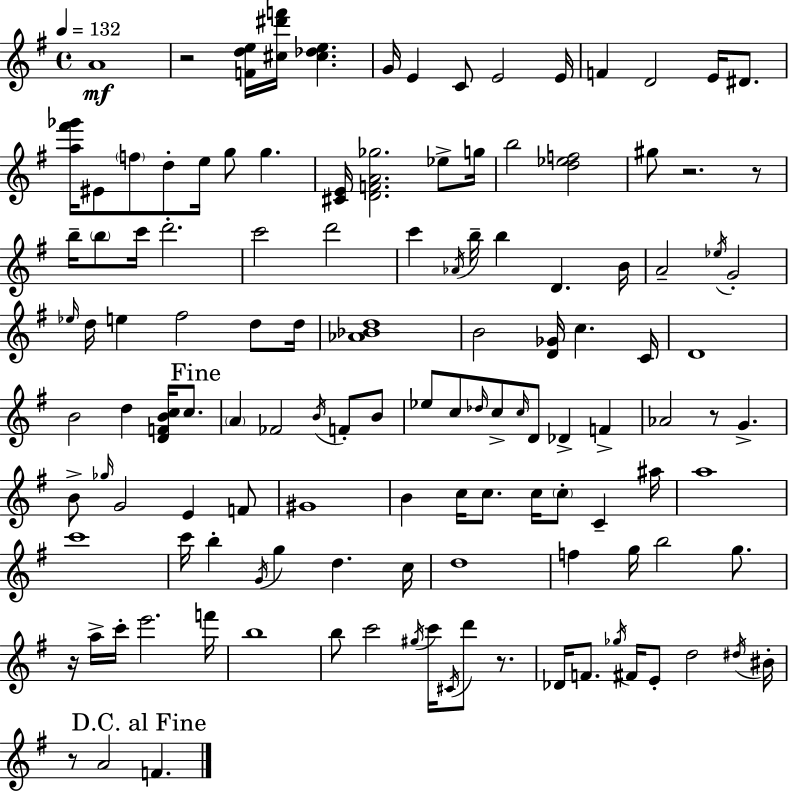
X:1
T:
M:C
L:1/8
Q:1/4=132
K:Em
!mf!A8 | z4 [=Fde]/2 [^c^d'=f']/2 [^c_de]3 | G/2 E2 C E4 E/2 | =F2 D4 E/2 ^D3/2 |
[af'_g']/2 ^E =f .d =e/2 =g =g3 | [^CE]/2 [D=FA_g]6 !accent!_e =g/2 | b4 [d_e=f]4 | ^g z6 z |
!tenuto!b/2 b c'/2 .d'6 | c'4 d'4 | c'2 {/_A/2} !tenuto!b/2 b2 D3 B/2 | !tenuto!A4 {/_e/2} .G4 |
{_e/2} d/2 =e2 f4 d d/2 | [_A_Bd]8 | B4 [D_G]/2 c3 C/2 | D8 |
B4 d2 [D=FBc]/2 c3/2 "^Fine"| A2 _F4 {/B/2} .=F B | _e c {_d/2} !accent!c {c/2} =D !accent!_D2 !accent!=F2 | _A4 z !accent!G3 |
!accent!B {_g/2} =G4 E2 =F | ^G8 | B2 c/2 c3/2 c/2 .c !tenuto!C2 ^a/2 | a8 |
c'8 | c'/2 .b2 {/G/2} g2 d3 c/2 | d8 | =f2 g/2 b4 g3/2 |
z/2 !accent!a/2 .c'/2 e'6 =f'/2 | b8 | b c'4 {/^g/2} c'/2 {/^C/2} d' z3/2 | _D/2 =F3/2 {/_g/2} ^F/2 .E =d4 {/^d/2} .^B/2 |
z A4 =F3 "^D.C. al Fine"|]